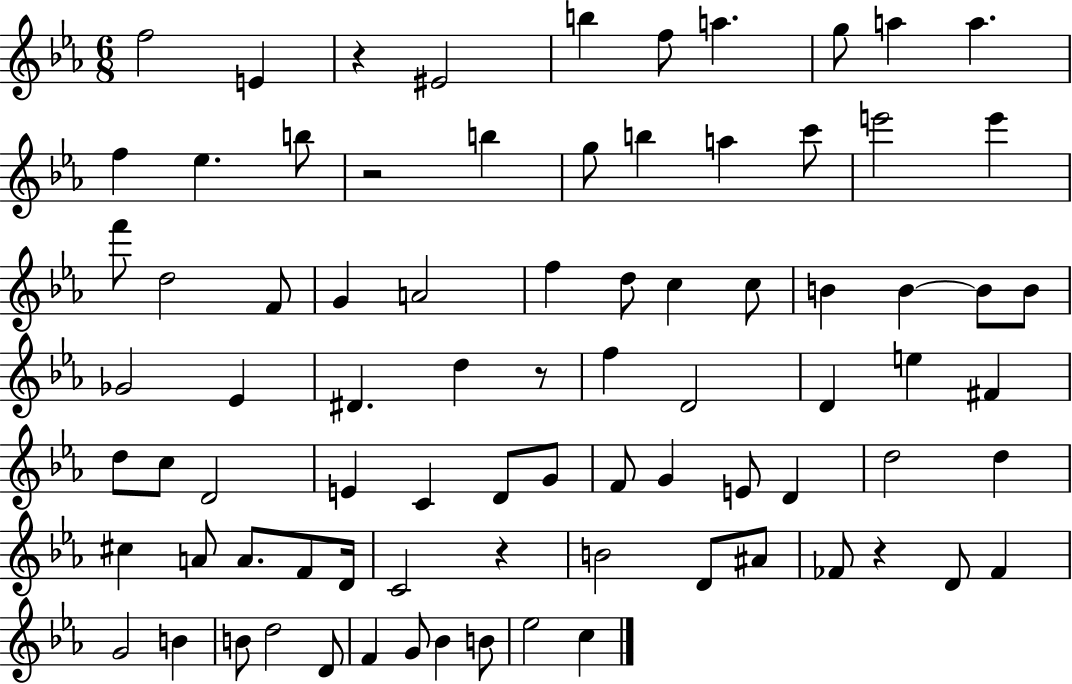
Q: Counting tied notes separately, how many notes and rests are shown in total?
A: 82